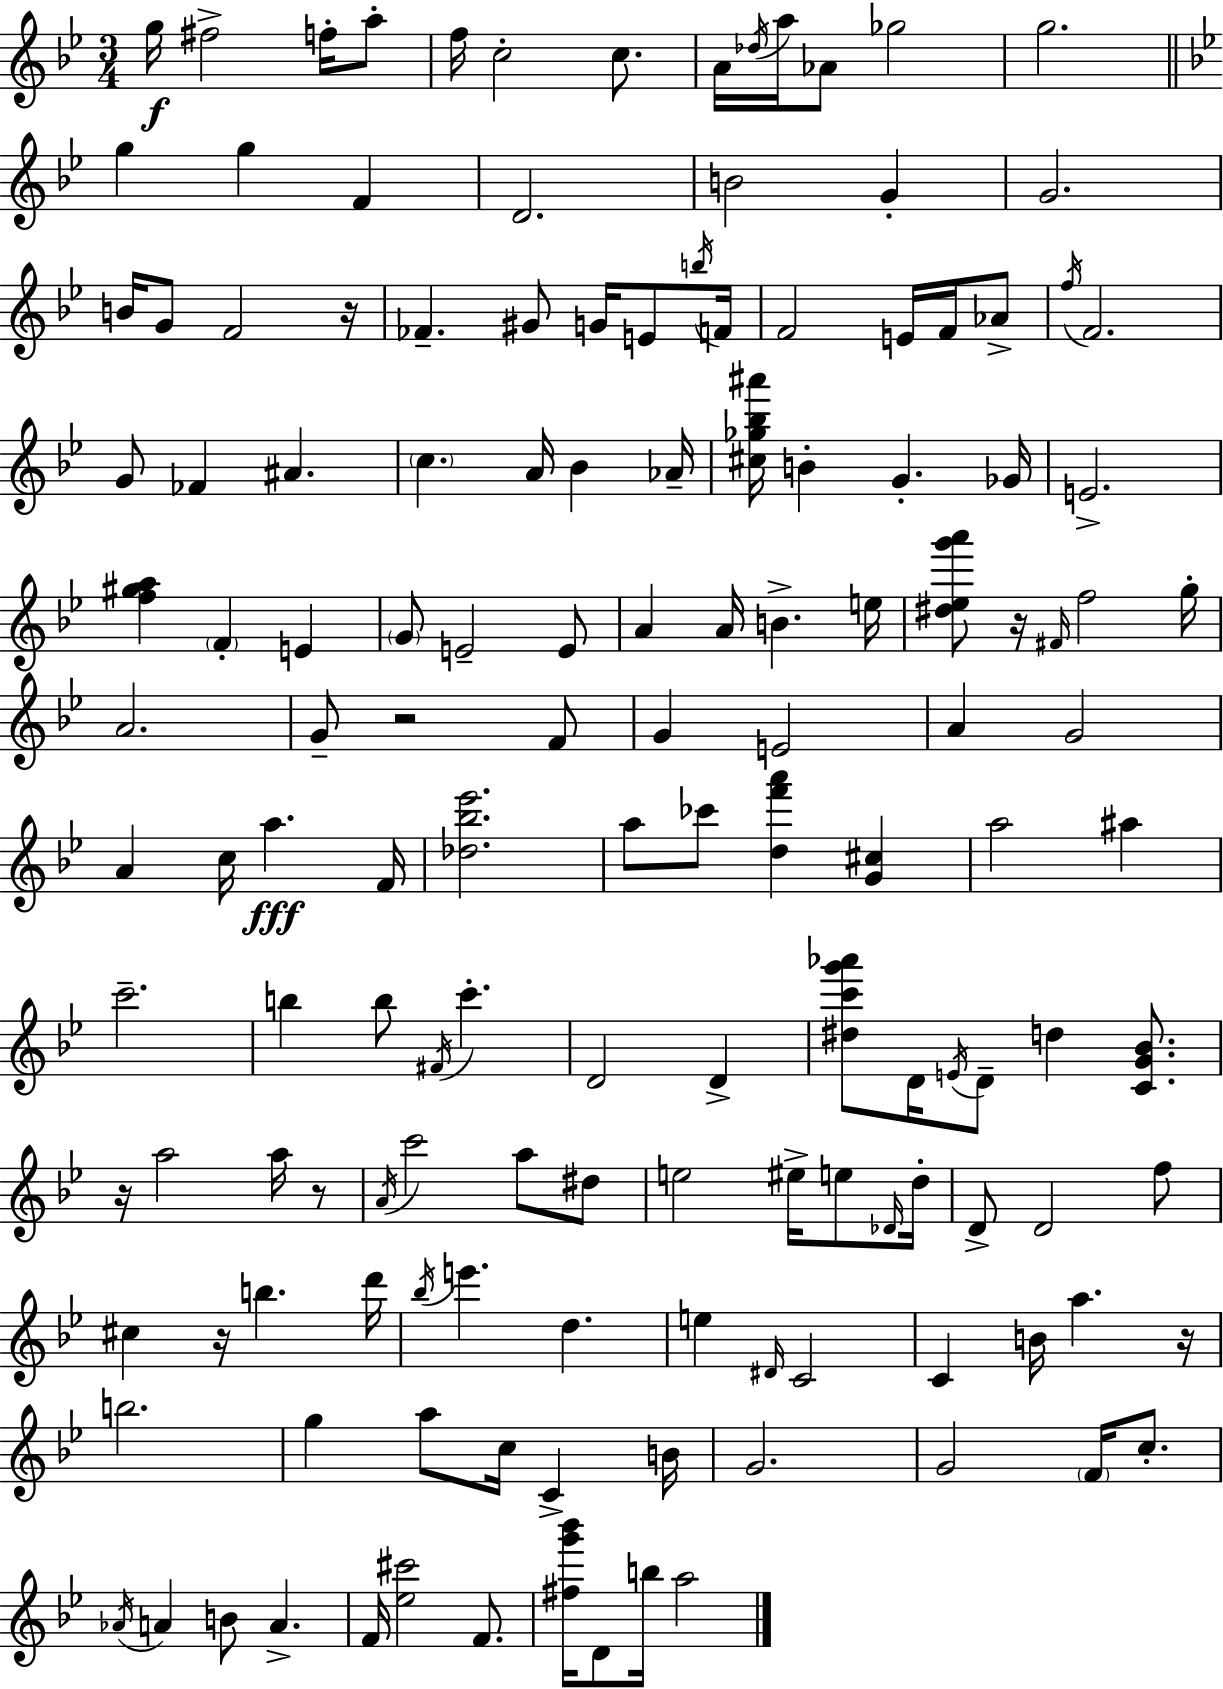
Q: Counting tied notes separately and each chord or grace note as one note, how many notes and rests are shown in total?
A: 146